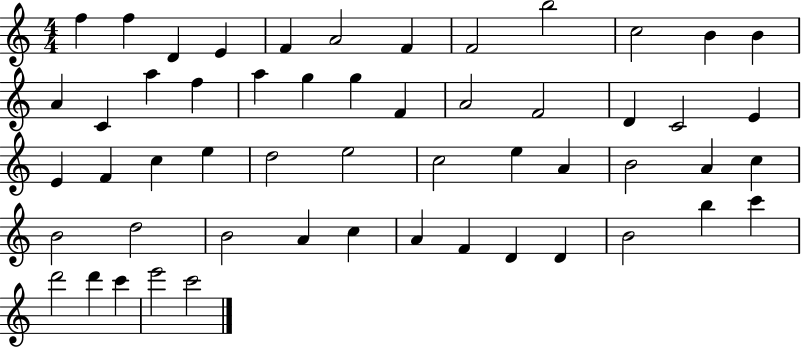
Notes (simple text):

F5/q F5/q D4/q E4/q F4/q A4/h F4/q F4/h B5/h C5/h B4/q B4/q A4/q C4/q A5/q F5/q A5/q G5/q G5/q F4/q A4/h F4/h D4/q C4/h E4/q E4/q F4/q C5/q E5/q D5/h E5/h C5/h E5/q A4/q B4/h A4/q C5/q B4/h D5/h B4/h A4/q C5/q A4/q F4/q D4/q D4/q B4/h B5/q C6/q D6/h D6/q C6/q E6/h C6/h